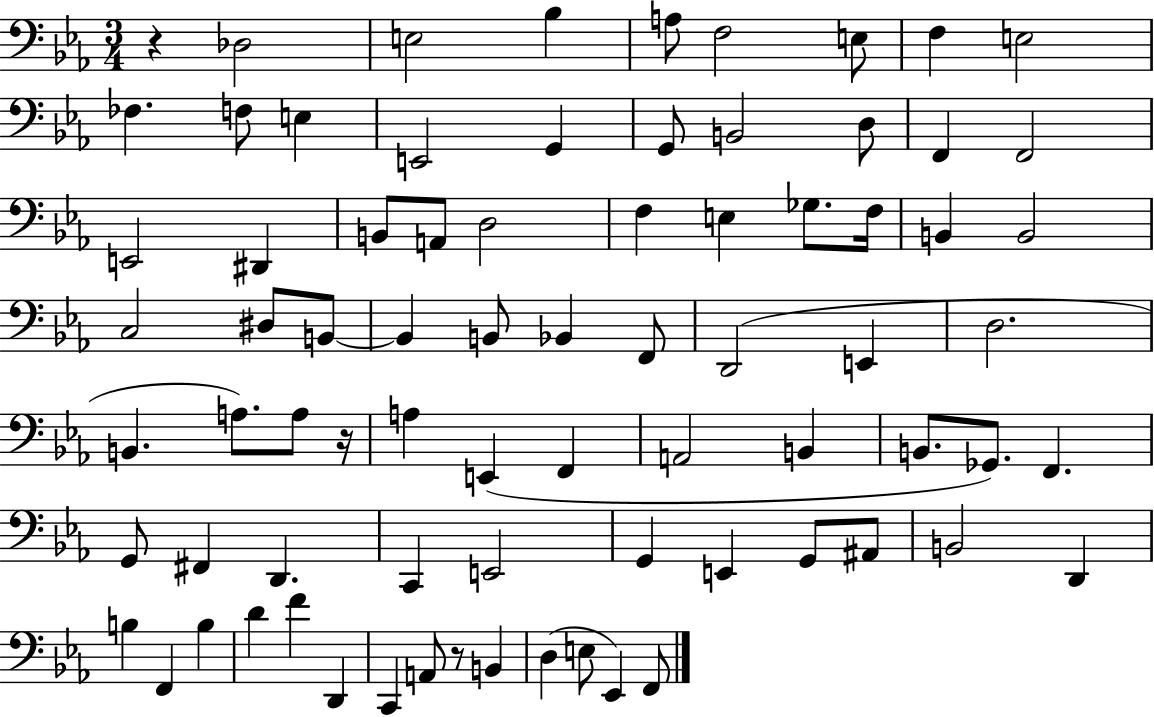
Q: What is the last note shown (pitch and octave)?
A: F2